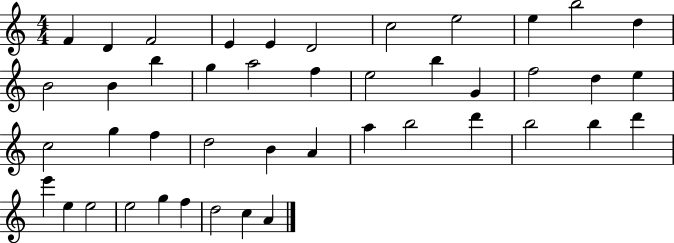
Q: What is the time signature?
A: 4/4